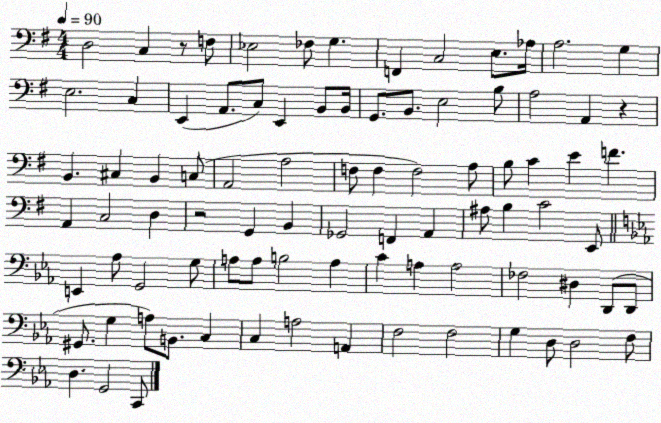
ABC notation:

X:1
T:
M:4/4
L:1/8
Q:1/4=90
K:G clef=bass
D,4 C,2 z =F, | _E,4 _F, G,3 | =F,,2 C,4 E,3/2 _A,/2 | A,6 G,2 |
E,6 C,2 | (E,,2 A,,3/2 C,) E,,2 B,, B,,/2 | G,,3/2 B,,3/2 E,4 B, | A,4 A,,2 z2 |
B,,3 ^C,2 B,,2 (=C, | A,,4 A,4 | =F, =F,2 =F,4) A, | B, C2 E2 =F3 |
A,,2 C,4 D,2 | z4 G,,2 B,,2 | _G,,4 =F,,2 A,,2 | ^A, B,2 C4 E,, ||
K:Eb clef=bass
=E,,2 A, G,,4 G, | =A, =A, =B,4 =A,2 | C2 =A,2 =A,4 | _F,4 ^D,2 (=D,, =D,, |
^G,,3/2 =G,2 =A,) =B,,3/2 C,2 | C,2 =A,4 =A,,2 | F,4 F,4 | G,2 D, D,4 F, |
D,3 G,,4 C,, |]